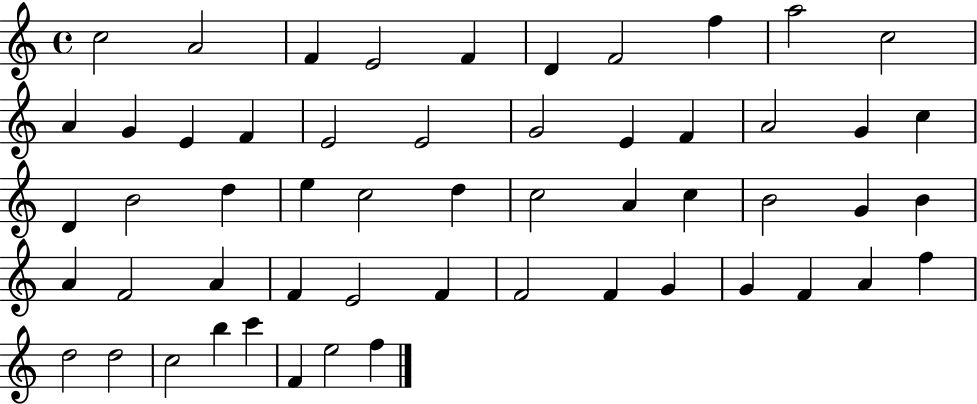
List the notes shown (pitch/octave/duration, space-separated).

C5/h A4/h F4/q E4/h F4/q D4/q F4/h F5/q A5/h C5/h A4/q G4/q E4/q F4/q E4/h E4/h G4/h E4/q F4/q A4/h G4/q C5/q D4/q B4/h D5/q E5/q C5/h D5/q C5/h A4/q C5/q B4/h G4/q B4/q A4/q F4/h A4/q F4/q E4/h F4/q F4/h F4/q G4/q G4/q F4/q A4/q F5/q D5/h D5/h C5/h B5/q C6/q F4/q E5/h F5/q